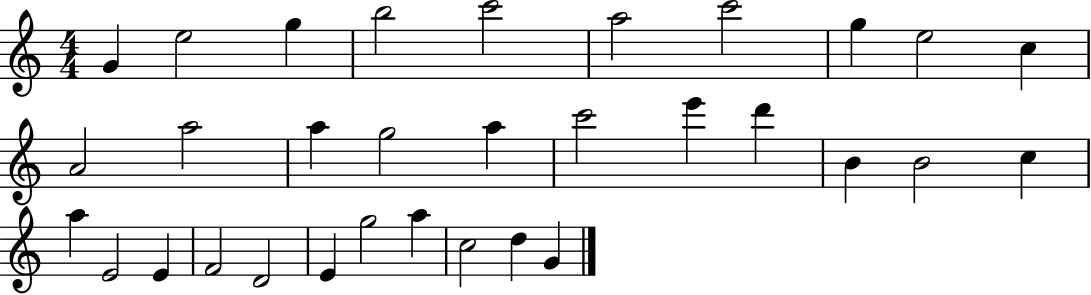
G4/q E5/h G5/q B5/h C6/h A5/h C6/h G5/q E5/h C5/q A4/h A5/h A5/q G5/h A5/q C6/h E6/q D6/q B4/q B4/h C5/q A5/q E4/h E4/q F4/h D4/h E4/q G5/h A5/q C5/h D5/q G4/q